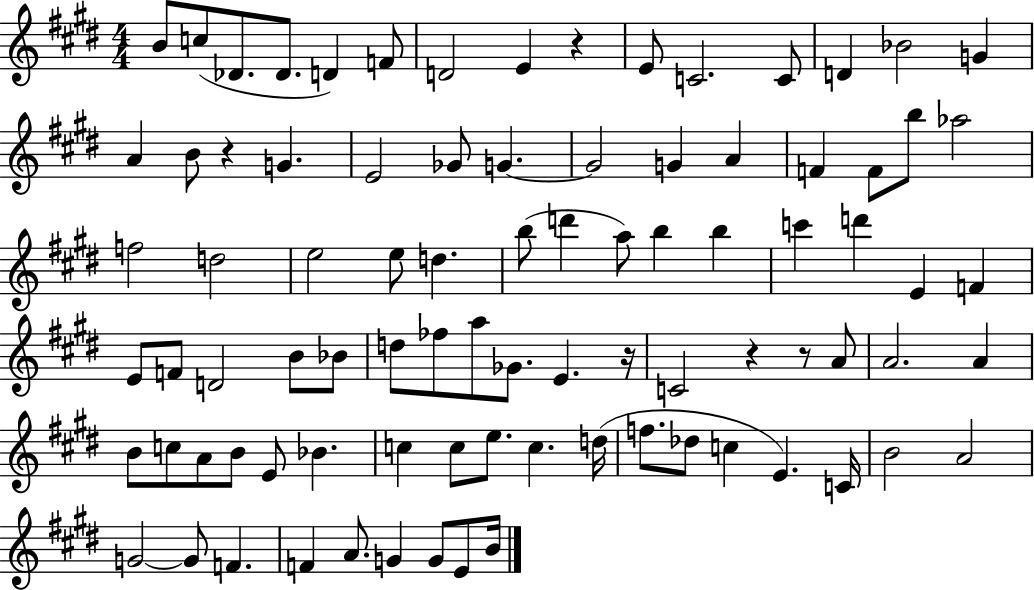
B4/e C5/e Db4/e. Db4/e. D4/q F4/e D4/h E4/q R/q E4/e C4/h. C4/e D4/q Bb4/h G4/q A4/q B4/e R/q G4/q. E4/h Gb4/e G4/q. G4/h G4/q A4/q F4/q F4/e B5/e Ab5/h F5/h D5/h E5/h E5/e D5/q. B5/e D6/q A5/e B5/q B5/q C6/q D6/q E4/q F4/q E4/e F4/e D4/h B4/e Bb4/e D5/e Fb5/e A5/e Gb4/e. E4/q. R/s C4/h R/q R/e A4/e A4/h. A4/q B4/e C5/e A4/e B4/e E4/e Bb4/q. C5/q C5/e E5/e. C5/q. D5/s F5/e. Db5/e C5/q E4/q. C4/s B4/h A4/h G4/h G4/e F4/q. F4/q A4/e. G4/q G4/e E4/e B4/s